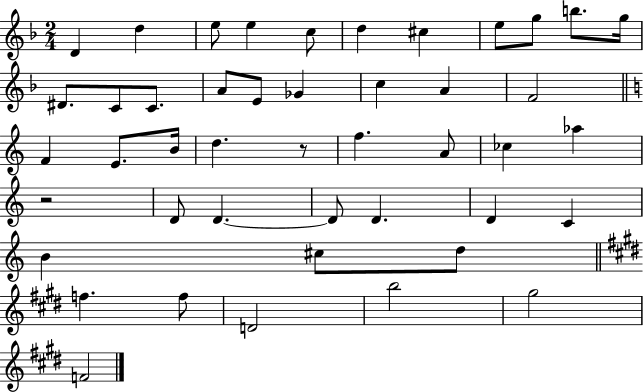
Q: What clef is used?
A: treble